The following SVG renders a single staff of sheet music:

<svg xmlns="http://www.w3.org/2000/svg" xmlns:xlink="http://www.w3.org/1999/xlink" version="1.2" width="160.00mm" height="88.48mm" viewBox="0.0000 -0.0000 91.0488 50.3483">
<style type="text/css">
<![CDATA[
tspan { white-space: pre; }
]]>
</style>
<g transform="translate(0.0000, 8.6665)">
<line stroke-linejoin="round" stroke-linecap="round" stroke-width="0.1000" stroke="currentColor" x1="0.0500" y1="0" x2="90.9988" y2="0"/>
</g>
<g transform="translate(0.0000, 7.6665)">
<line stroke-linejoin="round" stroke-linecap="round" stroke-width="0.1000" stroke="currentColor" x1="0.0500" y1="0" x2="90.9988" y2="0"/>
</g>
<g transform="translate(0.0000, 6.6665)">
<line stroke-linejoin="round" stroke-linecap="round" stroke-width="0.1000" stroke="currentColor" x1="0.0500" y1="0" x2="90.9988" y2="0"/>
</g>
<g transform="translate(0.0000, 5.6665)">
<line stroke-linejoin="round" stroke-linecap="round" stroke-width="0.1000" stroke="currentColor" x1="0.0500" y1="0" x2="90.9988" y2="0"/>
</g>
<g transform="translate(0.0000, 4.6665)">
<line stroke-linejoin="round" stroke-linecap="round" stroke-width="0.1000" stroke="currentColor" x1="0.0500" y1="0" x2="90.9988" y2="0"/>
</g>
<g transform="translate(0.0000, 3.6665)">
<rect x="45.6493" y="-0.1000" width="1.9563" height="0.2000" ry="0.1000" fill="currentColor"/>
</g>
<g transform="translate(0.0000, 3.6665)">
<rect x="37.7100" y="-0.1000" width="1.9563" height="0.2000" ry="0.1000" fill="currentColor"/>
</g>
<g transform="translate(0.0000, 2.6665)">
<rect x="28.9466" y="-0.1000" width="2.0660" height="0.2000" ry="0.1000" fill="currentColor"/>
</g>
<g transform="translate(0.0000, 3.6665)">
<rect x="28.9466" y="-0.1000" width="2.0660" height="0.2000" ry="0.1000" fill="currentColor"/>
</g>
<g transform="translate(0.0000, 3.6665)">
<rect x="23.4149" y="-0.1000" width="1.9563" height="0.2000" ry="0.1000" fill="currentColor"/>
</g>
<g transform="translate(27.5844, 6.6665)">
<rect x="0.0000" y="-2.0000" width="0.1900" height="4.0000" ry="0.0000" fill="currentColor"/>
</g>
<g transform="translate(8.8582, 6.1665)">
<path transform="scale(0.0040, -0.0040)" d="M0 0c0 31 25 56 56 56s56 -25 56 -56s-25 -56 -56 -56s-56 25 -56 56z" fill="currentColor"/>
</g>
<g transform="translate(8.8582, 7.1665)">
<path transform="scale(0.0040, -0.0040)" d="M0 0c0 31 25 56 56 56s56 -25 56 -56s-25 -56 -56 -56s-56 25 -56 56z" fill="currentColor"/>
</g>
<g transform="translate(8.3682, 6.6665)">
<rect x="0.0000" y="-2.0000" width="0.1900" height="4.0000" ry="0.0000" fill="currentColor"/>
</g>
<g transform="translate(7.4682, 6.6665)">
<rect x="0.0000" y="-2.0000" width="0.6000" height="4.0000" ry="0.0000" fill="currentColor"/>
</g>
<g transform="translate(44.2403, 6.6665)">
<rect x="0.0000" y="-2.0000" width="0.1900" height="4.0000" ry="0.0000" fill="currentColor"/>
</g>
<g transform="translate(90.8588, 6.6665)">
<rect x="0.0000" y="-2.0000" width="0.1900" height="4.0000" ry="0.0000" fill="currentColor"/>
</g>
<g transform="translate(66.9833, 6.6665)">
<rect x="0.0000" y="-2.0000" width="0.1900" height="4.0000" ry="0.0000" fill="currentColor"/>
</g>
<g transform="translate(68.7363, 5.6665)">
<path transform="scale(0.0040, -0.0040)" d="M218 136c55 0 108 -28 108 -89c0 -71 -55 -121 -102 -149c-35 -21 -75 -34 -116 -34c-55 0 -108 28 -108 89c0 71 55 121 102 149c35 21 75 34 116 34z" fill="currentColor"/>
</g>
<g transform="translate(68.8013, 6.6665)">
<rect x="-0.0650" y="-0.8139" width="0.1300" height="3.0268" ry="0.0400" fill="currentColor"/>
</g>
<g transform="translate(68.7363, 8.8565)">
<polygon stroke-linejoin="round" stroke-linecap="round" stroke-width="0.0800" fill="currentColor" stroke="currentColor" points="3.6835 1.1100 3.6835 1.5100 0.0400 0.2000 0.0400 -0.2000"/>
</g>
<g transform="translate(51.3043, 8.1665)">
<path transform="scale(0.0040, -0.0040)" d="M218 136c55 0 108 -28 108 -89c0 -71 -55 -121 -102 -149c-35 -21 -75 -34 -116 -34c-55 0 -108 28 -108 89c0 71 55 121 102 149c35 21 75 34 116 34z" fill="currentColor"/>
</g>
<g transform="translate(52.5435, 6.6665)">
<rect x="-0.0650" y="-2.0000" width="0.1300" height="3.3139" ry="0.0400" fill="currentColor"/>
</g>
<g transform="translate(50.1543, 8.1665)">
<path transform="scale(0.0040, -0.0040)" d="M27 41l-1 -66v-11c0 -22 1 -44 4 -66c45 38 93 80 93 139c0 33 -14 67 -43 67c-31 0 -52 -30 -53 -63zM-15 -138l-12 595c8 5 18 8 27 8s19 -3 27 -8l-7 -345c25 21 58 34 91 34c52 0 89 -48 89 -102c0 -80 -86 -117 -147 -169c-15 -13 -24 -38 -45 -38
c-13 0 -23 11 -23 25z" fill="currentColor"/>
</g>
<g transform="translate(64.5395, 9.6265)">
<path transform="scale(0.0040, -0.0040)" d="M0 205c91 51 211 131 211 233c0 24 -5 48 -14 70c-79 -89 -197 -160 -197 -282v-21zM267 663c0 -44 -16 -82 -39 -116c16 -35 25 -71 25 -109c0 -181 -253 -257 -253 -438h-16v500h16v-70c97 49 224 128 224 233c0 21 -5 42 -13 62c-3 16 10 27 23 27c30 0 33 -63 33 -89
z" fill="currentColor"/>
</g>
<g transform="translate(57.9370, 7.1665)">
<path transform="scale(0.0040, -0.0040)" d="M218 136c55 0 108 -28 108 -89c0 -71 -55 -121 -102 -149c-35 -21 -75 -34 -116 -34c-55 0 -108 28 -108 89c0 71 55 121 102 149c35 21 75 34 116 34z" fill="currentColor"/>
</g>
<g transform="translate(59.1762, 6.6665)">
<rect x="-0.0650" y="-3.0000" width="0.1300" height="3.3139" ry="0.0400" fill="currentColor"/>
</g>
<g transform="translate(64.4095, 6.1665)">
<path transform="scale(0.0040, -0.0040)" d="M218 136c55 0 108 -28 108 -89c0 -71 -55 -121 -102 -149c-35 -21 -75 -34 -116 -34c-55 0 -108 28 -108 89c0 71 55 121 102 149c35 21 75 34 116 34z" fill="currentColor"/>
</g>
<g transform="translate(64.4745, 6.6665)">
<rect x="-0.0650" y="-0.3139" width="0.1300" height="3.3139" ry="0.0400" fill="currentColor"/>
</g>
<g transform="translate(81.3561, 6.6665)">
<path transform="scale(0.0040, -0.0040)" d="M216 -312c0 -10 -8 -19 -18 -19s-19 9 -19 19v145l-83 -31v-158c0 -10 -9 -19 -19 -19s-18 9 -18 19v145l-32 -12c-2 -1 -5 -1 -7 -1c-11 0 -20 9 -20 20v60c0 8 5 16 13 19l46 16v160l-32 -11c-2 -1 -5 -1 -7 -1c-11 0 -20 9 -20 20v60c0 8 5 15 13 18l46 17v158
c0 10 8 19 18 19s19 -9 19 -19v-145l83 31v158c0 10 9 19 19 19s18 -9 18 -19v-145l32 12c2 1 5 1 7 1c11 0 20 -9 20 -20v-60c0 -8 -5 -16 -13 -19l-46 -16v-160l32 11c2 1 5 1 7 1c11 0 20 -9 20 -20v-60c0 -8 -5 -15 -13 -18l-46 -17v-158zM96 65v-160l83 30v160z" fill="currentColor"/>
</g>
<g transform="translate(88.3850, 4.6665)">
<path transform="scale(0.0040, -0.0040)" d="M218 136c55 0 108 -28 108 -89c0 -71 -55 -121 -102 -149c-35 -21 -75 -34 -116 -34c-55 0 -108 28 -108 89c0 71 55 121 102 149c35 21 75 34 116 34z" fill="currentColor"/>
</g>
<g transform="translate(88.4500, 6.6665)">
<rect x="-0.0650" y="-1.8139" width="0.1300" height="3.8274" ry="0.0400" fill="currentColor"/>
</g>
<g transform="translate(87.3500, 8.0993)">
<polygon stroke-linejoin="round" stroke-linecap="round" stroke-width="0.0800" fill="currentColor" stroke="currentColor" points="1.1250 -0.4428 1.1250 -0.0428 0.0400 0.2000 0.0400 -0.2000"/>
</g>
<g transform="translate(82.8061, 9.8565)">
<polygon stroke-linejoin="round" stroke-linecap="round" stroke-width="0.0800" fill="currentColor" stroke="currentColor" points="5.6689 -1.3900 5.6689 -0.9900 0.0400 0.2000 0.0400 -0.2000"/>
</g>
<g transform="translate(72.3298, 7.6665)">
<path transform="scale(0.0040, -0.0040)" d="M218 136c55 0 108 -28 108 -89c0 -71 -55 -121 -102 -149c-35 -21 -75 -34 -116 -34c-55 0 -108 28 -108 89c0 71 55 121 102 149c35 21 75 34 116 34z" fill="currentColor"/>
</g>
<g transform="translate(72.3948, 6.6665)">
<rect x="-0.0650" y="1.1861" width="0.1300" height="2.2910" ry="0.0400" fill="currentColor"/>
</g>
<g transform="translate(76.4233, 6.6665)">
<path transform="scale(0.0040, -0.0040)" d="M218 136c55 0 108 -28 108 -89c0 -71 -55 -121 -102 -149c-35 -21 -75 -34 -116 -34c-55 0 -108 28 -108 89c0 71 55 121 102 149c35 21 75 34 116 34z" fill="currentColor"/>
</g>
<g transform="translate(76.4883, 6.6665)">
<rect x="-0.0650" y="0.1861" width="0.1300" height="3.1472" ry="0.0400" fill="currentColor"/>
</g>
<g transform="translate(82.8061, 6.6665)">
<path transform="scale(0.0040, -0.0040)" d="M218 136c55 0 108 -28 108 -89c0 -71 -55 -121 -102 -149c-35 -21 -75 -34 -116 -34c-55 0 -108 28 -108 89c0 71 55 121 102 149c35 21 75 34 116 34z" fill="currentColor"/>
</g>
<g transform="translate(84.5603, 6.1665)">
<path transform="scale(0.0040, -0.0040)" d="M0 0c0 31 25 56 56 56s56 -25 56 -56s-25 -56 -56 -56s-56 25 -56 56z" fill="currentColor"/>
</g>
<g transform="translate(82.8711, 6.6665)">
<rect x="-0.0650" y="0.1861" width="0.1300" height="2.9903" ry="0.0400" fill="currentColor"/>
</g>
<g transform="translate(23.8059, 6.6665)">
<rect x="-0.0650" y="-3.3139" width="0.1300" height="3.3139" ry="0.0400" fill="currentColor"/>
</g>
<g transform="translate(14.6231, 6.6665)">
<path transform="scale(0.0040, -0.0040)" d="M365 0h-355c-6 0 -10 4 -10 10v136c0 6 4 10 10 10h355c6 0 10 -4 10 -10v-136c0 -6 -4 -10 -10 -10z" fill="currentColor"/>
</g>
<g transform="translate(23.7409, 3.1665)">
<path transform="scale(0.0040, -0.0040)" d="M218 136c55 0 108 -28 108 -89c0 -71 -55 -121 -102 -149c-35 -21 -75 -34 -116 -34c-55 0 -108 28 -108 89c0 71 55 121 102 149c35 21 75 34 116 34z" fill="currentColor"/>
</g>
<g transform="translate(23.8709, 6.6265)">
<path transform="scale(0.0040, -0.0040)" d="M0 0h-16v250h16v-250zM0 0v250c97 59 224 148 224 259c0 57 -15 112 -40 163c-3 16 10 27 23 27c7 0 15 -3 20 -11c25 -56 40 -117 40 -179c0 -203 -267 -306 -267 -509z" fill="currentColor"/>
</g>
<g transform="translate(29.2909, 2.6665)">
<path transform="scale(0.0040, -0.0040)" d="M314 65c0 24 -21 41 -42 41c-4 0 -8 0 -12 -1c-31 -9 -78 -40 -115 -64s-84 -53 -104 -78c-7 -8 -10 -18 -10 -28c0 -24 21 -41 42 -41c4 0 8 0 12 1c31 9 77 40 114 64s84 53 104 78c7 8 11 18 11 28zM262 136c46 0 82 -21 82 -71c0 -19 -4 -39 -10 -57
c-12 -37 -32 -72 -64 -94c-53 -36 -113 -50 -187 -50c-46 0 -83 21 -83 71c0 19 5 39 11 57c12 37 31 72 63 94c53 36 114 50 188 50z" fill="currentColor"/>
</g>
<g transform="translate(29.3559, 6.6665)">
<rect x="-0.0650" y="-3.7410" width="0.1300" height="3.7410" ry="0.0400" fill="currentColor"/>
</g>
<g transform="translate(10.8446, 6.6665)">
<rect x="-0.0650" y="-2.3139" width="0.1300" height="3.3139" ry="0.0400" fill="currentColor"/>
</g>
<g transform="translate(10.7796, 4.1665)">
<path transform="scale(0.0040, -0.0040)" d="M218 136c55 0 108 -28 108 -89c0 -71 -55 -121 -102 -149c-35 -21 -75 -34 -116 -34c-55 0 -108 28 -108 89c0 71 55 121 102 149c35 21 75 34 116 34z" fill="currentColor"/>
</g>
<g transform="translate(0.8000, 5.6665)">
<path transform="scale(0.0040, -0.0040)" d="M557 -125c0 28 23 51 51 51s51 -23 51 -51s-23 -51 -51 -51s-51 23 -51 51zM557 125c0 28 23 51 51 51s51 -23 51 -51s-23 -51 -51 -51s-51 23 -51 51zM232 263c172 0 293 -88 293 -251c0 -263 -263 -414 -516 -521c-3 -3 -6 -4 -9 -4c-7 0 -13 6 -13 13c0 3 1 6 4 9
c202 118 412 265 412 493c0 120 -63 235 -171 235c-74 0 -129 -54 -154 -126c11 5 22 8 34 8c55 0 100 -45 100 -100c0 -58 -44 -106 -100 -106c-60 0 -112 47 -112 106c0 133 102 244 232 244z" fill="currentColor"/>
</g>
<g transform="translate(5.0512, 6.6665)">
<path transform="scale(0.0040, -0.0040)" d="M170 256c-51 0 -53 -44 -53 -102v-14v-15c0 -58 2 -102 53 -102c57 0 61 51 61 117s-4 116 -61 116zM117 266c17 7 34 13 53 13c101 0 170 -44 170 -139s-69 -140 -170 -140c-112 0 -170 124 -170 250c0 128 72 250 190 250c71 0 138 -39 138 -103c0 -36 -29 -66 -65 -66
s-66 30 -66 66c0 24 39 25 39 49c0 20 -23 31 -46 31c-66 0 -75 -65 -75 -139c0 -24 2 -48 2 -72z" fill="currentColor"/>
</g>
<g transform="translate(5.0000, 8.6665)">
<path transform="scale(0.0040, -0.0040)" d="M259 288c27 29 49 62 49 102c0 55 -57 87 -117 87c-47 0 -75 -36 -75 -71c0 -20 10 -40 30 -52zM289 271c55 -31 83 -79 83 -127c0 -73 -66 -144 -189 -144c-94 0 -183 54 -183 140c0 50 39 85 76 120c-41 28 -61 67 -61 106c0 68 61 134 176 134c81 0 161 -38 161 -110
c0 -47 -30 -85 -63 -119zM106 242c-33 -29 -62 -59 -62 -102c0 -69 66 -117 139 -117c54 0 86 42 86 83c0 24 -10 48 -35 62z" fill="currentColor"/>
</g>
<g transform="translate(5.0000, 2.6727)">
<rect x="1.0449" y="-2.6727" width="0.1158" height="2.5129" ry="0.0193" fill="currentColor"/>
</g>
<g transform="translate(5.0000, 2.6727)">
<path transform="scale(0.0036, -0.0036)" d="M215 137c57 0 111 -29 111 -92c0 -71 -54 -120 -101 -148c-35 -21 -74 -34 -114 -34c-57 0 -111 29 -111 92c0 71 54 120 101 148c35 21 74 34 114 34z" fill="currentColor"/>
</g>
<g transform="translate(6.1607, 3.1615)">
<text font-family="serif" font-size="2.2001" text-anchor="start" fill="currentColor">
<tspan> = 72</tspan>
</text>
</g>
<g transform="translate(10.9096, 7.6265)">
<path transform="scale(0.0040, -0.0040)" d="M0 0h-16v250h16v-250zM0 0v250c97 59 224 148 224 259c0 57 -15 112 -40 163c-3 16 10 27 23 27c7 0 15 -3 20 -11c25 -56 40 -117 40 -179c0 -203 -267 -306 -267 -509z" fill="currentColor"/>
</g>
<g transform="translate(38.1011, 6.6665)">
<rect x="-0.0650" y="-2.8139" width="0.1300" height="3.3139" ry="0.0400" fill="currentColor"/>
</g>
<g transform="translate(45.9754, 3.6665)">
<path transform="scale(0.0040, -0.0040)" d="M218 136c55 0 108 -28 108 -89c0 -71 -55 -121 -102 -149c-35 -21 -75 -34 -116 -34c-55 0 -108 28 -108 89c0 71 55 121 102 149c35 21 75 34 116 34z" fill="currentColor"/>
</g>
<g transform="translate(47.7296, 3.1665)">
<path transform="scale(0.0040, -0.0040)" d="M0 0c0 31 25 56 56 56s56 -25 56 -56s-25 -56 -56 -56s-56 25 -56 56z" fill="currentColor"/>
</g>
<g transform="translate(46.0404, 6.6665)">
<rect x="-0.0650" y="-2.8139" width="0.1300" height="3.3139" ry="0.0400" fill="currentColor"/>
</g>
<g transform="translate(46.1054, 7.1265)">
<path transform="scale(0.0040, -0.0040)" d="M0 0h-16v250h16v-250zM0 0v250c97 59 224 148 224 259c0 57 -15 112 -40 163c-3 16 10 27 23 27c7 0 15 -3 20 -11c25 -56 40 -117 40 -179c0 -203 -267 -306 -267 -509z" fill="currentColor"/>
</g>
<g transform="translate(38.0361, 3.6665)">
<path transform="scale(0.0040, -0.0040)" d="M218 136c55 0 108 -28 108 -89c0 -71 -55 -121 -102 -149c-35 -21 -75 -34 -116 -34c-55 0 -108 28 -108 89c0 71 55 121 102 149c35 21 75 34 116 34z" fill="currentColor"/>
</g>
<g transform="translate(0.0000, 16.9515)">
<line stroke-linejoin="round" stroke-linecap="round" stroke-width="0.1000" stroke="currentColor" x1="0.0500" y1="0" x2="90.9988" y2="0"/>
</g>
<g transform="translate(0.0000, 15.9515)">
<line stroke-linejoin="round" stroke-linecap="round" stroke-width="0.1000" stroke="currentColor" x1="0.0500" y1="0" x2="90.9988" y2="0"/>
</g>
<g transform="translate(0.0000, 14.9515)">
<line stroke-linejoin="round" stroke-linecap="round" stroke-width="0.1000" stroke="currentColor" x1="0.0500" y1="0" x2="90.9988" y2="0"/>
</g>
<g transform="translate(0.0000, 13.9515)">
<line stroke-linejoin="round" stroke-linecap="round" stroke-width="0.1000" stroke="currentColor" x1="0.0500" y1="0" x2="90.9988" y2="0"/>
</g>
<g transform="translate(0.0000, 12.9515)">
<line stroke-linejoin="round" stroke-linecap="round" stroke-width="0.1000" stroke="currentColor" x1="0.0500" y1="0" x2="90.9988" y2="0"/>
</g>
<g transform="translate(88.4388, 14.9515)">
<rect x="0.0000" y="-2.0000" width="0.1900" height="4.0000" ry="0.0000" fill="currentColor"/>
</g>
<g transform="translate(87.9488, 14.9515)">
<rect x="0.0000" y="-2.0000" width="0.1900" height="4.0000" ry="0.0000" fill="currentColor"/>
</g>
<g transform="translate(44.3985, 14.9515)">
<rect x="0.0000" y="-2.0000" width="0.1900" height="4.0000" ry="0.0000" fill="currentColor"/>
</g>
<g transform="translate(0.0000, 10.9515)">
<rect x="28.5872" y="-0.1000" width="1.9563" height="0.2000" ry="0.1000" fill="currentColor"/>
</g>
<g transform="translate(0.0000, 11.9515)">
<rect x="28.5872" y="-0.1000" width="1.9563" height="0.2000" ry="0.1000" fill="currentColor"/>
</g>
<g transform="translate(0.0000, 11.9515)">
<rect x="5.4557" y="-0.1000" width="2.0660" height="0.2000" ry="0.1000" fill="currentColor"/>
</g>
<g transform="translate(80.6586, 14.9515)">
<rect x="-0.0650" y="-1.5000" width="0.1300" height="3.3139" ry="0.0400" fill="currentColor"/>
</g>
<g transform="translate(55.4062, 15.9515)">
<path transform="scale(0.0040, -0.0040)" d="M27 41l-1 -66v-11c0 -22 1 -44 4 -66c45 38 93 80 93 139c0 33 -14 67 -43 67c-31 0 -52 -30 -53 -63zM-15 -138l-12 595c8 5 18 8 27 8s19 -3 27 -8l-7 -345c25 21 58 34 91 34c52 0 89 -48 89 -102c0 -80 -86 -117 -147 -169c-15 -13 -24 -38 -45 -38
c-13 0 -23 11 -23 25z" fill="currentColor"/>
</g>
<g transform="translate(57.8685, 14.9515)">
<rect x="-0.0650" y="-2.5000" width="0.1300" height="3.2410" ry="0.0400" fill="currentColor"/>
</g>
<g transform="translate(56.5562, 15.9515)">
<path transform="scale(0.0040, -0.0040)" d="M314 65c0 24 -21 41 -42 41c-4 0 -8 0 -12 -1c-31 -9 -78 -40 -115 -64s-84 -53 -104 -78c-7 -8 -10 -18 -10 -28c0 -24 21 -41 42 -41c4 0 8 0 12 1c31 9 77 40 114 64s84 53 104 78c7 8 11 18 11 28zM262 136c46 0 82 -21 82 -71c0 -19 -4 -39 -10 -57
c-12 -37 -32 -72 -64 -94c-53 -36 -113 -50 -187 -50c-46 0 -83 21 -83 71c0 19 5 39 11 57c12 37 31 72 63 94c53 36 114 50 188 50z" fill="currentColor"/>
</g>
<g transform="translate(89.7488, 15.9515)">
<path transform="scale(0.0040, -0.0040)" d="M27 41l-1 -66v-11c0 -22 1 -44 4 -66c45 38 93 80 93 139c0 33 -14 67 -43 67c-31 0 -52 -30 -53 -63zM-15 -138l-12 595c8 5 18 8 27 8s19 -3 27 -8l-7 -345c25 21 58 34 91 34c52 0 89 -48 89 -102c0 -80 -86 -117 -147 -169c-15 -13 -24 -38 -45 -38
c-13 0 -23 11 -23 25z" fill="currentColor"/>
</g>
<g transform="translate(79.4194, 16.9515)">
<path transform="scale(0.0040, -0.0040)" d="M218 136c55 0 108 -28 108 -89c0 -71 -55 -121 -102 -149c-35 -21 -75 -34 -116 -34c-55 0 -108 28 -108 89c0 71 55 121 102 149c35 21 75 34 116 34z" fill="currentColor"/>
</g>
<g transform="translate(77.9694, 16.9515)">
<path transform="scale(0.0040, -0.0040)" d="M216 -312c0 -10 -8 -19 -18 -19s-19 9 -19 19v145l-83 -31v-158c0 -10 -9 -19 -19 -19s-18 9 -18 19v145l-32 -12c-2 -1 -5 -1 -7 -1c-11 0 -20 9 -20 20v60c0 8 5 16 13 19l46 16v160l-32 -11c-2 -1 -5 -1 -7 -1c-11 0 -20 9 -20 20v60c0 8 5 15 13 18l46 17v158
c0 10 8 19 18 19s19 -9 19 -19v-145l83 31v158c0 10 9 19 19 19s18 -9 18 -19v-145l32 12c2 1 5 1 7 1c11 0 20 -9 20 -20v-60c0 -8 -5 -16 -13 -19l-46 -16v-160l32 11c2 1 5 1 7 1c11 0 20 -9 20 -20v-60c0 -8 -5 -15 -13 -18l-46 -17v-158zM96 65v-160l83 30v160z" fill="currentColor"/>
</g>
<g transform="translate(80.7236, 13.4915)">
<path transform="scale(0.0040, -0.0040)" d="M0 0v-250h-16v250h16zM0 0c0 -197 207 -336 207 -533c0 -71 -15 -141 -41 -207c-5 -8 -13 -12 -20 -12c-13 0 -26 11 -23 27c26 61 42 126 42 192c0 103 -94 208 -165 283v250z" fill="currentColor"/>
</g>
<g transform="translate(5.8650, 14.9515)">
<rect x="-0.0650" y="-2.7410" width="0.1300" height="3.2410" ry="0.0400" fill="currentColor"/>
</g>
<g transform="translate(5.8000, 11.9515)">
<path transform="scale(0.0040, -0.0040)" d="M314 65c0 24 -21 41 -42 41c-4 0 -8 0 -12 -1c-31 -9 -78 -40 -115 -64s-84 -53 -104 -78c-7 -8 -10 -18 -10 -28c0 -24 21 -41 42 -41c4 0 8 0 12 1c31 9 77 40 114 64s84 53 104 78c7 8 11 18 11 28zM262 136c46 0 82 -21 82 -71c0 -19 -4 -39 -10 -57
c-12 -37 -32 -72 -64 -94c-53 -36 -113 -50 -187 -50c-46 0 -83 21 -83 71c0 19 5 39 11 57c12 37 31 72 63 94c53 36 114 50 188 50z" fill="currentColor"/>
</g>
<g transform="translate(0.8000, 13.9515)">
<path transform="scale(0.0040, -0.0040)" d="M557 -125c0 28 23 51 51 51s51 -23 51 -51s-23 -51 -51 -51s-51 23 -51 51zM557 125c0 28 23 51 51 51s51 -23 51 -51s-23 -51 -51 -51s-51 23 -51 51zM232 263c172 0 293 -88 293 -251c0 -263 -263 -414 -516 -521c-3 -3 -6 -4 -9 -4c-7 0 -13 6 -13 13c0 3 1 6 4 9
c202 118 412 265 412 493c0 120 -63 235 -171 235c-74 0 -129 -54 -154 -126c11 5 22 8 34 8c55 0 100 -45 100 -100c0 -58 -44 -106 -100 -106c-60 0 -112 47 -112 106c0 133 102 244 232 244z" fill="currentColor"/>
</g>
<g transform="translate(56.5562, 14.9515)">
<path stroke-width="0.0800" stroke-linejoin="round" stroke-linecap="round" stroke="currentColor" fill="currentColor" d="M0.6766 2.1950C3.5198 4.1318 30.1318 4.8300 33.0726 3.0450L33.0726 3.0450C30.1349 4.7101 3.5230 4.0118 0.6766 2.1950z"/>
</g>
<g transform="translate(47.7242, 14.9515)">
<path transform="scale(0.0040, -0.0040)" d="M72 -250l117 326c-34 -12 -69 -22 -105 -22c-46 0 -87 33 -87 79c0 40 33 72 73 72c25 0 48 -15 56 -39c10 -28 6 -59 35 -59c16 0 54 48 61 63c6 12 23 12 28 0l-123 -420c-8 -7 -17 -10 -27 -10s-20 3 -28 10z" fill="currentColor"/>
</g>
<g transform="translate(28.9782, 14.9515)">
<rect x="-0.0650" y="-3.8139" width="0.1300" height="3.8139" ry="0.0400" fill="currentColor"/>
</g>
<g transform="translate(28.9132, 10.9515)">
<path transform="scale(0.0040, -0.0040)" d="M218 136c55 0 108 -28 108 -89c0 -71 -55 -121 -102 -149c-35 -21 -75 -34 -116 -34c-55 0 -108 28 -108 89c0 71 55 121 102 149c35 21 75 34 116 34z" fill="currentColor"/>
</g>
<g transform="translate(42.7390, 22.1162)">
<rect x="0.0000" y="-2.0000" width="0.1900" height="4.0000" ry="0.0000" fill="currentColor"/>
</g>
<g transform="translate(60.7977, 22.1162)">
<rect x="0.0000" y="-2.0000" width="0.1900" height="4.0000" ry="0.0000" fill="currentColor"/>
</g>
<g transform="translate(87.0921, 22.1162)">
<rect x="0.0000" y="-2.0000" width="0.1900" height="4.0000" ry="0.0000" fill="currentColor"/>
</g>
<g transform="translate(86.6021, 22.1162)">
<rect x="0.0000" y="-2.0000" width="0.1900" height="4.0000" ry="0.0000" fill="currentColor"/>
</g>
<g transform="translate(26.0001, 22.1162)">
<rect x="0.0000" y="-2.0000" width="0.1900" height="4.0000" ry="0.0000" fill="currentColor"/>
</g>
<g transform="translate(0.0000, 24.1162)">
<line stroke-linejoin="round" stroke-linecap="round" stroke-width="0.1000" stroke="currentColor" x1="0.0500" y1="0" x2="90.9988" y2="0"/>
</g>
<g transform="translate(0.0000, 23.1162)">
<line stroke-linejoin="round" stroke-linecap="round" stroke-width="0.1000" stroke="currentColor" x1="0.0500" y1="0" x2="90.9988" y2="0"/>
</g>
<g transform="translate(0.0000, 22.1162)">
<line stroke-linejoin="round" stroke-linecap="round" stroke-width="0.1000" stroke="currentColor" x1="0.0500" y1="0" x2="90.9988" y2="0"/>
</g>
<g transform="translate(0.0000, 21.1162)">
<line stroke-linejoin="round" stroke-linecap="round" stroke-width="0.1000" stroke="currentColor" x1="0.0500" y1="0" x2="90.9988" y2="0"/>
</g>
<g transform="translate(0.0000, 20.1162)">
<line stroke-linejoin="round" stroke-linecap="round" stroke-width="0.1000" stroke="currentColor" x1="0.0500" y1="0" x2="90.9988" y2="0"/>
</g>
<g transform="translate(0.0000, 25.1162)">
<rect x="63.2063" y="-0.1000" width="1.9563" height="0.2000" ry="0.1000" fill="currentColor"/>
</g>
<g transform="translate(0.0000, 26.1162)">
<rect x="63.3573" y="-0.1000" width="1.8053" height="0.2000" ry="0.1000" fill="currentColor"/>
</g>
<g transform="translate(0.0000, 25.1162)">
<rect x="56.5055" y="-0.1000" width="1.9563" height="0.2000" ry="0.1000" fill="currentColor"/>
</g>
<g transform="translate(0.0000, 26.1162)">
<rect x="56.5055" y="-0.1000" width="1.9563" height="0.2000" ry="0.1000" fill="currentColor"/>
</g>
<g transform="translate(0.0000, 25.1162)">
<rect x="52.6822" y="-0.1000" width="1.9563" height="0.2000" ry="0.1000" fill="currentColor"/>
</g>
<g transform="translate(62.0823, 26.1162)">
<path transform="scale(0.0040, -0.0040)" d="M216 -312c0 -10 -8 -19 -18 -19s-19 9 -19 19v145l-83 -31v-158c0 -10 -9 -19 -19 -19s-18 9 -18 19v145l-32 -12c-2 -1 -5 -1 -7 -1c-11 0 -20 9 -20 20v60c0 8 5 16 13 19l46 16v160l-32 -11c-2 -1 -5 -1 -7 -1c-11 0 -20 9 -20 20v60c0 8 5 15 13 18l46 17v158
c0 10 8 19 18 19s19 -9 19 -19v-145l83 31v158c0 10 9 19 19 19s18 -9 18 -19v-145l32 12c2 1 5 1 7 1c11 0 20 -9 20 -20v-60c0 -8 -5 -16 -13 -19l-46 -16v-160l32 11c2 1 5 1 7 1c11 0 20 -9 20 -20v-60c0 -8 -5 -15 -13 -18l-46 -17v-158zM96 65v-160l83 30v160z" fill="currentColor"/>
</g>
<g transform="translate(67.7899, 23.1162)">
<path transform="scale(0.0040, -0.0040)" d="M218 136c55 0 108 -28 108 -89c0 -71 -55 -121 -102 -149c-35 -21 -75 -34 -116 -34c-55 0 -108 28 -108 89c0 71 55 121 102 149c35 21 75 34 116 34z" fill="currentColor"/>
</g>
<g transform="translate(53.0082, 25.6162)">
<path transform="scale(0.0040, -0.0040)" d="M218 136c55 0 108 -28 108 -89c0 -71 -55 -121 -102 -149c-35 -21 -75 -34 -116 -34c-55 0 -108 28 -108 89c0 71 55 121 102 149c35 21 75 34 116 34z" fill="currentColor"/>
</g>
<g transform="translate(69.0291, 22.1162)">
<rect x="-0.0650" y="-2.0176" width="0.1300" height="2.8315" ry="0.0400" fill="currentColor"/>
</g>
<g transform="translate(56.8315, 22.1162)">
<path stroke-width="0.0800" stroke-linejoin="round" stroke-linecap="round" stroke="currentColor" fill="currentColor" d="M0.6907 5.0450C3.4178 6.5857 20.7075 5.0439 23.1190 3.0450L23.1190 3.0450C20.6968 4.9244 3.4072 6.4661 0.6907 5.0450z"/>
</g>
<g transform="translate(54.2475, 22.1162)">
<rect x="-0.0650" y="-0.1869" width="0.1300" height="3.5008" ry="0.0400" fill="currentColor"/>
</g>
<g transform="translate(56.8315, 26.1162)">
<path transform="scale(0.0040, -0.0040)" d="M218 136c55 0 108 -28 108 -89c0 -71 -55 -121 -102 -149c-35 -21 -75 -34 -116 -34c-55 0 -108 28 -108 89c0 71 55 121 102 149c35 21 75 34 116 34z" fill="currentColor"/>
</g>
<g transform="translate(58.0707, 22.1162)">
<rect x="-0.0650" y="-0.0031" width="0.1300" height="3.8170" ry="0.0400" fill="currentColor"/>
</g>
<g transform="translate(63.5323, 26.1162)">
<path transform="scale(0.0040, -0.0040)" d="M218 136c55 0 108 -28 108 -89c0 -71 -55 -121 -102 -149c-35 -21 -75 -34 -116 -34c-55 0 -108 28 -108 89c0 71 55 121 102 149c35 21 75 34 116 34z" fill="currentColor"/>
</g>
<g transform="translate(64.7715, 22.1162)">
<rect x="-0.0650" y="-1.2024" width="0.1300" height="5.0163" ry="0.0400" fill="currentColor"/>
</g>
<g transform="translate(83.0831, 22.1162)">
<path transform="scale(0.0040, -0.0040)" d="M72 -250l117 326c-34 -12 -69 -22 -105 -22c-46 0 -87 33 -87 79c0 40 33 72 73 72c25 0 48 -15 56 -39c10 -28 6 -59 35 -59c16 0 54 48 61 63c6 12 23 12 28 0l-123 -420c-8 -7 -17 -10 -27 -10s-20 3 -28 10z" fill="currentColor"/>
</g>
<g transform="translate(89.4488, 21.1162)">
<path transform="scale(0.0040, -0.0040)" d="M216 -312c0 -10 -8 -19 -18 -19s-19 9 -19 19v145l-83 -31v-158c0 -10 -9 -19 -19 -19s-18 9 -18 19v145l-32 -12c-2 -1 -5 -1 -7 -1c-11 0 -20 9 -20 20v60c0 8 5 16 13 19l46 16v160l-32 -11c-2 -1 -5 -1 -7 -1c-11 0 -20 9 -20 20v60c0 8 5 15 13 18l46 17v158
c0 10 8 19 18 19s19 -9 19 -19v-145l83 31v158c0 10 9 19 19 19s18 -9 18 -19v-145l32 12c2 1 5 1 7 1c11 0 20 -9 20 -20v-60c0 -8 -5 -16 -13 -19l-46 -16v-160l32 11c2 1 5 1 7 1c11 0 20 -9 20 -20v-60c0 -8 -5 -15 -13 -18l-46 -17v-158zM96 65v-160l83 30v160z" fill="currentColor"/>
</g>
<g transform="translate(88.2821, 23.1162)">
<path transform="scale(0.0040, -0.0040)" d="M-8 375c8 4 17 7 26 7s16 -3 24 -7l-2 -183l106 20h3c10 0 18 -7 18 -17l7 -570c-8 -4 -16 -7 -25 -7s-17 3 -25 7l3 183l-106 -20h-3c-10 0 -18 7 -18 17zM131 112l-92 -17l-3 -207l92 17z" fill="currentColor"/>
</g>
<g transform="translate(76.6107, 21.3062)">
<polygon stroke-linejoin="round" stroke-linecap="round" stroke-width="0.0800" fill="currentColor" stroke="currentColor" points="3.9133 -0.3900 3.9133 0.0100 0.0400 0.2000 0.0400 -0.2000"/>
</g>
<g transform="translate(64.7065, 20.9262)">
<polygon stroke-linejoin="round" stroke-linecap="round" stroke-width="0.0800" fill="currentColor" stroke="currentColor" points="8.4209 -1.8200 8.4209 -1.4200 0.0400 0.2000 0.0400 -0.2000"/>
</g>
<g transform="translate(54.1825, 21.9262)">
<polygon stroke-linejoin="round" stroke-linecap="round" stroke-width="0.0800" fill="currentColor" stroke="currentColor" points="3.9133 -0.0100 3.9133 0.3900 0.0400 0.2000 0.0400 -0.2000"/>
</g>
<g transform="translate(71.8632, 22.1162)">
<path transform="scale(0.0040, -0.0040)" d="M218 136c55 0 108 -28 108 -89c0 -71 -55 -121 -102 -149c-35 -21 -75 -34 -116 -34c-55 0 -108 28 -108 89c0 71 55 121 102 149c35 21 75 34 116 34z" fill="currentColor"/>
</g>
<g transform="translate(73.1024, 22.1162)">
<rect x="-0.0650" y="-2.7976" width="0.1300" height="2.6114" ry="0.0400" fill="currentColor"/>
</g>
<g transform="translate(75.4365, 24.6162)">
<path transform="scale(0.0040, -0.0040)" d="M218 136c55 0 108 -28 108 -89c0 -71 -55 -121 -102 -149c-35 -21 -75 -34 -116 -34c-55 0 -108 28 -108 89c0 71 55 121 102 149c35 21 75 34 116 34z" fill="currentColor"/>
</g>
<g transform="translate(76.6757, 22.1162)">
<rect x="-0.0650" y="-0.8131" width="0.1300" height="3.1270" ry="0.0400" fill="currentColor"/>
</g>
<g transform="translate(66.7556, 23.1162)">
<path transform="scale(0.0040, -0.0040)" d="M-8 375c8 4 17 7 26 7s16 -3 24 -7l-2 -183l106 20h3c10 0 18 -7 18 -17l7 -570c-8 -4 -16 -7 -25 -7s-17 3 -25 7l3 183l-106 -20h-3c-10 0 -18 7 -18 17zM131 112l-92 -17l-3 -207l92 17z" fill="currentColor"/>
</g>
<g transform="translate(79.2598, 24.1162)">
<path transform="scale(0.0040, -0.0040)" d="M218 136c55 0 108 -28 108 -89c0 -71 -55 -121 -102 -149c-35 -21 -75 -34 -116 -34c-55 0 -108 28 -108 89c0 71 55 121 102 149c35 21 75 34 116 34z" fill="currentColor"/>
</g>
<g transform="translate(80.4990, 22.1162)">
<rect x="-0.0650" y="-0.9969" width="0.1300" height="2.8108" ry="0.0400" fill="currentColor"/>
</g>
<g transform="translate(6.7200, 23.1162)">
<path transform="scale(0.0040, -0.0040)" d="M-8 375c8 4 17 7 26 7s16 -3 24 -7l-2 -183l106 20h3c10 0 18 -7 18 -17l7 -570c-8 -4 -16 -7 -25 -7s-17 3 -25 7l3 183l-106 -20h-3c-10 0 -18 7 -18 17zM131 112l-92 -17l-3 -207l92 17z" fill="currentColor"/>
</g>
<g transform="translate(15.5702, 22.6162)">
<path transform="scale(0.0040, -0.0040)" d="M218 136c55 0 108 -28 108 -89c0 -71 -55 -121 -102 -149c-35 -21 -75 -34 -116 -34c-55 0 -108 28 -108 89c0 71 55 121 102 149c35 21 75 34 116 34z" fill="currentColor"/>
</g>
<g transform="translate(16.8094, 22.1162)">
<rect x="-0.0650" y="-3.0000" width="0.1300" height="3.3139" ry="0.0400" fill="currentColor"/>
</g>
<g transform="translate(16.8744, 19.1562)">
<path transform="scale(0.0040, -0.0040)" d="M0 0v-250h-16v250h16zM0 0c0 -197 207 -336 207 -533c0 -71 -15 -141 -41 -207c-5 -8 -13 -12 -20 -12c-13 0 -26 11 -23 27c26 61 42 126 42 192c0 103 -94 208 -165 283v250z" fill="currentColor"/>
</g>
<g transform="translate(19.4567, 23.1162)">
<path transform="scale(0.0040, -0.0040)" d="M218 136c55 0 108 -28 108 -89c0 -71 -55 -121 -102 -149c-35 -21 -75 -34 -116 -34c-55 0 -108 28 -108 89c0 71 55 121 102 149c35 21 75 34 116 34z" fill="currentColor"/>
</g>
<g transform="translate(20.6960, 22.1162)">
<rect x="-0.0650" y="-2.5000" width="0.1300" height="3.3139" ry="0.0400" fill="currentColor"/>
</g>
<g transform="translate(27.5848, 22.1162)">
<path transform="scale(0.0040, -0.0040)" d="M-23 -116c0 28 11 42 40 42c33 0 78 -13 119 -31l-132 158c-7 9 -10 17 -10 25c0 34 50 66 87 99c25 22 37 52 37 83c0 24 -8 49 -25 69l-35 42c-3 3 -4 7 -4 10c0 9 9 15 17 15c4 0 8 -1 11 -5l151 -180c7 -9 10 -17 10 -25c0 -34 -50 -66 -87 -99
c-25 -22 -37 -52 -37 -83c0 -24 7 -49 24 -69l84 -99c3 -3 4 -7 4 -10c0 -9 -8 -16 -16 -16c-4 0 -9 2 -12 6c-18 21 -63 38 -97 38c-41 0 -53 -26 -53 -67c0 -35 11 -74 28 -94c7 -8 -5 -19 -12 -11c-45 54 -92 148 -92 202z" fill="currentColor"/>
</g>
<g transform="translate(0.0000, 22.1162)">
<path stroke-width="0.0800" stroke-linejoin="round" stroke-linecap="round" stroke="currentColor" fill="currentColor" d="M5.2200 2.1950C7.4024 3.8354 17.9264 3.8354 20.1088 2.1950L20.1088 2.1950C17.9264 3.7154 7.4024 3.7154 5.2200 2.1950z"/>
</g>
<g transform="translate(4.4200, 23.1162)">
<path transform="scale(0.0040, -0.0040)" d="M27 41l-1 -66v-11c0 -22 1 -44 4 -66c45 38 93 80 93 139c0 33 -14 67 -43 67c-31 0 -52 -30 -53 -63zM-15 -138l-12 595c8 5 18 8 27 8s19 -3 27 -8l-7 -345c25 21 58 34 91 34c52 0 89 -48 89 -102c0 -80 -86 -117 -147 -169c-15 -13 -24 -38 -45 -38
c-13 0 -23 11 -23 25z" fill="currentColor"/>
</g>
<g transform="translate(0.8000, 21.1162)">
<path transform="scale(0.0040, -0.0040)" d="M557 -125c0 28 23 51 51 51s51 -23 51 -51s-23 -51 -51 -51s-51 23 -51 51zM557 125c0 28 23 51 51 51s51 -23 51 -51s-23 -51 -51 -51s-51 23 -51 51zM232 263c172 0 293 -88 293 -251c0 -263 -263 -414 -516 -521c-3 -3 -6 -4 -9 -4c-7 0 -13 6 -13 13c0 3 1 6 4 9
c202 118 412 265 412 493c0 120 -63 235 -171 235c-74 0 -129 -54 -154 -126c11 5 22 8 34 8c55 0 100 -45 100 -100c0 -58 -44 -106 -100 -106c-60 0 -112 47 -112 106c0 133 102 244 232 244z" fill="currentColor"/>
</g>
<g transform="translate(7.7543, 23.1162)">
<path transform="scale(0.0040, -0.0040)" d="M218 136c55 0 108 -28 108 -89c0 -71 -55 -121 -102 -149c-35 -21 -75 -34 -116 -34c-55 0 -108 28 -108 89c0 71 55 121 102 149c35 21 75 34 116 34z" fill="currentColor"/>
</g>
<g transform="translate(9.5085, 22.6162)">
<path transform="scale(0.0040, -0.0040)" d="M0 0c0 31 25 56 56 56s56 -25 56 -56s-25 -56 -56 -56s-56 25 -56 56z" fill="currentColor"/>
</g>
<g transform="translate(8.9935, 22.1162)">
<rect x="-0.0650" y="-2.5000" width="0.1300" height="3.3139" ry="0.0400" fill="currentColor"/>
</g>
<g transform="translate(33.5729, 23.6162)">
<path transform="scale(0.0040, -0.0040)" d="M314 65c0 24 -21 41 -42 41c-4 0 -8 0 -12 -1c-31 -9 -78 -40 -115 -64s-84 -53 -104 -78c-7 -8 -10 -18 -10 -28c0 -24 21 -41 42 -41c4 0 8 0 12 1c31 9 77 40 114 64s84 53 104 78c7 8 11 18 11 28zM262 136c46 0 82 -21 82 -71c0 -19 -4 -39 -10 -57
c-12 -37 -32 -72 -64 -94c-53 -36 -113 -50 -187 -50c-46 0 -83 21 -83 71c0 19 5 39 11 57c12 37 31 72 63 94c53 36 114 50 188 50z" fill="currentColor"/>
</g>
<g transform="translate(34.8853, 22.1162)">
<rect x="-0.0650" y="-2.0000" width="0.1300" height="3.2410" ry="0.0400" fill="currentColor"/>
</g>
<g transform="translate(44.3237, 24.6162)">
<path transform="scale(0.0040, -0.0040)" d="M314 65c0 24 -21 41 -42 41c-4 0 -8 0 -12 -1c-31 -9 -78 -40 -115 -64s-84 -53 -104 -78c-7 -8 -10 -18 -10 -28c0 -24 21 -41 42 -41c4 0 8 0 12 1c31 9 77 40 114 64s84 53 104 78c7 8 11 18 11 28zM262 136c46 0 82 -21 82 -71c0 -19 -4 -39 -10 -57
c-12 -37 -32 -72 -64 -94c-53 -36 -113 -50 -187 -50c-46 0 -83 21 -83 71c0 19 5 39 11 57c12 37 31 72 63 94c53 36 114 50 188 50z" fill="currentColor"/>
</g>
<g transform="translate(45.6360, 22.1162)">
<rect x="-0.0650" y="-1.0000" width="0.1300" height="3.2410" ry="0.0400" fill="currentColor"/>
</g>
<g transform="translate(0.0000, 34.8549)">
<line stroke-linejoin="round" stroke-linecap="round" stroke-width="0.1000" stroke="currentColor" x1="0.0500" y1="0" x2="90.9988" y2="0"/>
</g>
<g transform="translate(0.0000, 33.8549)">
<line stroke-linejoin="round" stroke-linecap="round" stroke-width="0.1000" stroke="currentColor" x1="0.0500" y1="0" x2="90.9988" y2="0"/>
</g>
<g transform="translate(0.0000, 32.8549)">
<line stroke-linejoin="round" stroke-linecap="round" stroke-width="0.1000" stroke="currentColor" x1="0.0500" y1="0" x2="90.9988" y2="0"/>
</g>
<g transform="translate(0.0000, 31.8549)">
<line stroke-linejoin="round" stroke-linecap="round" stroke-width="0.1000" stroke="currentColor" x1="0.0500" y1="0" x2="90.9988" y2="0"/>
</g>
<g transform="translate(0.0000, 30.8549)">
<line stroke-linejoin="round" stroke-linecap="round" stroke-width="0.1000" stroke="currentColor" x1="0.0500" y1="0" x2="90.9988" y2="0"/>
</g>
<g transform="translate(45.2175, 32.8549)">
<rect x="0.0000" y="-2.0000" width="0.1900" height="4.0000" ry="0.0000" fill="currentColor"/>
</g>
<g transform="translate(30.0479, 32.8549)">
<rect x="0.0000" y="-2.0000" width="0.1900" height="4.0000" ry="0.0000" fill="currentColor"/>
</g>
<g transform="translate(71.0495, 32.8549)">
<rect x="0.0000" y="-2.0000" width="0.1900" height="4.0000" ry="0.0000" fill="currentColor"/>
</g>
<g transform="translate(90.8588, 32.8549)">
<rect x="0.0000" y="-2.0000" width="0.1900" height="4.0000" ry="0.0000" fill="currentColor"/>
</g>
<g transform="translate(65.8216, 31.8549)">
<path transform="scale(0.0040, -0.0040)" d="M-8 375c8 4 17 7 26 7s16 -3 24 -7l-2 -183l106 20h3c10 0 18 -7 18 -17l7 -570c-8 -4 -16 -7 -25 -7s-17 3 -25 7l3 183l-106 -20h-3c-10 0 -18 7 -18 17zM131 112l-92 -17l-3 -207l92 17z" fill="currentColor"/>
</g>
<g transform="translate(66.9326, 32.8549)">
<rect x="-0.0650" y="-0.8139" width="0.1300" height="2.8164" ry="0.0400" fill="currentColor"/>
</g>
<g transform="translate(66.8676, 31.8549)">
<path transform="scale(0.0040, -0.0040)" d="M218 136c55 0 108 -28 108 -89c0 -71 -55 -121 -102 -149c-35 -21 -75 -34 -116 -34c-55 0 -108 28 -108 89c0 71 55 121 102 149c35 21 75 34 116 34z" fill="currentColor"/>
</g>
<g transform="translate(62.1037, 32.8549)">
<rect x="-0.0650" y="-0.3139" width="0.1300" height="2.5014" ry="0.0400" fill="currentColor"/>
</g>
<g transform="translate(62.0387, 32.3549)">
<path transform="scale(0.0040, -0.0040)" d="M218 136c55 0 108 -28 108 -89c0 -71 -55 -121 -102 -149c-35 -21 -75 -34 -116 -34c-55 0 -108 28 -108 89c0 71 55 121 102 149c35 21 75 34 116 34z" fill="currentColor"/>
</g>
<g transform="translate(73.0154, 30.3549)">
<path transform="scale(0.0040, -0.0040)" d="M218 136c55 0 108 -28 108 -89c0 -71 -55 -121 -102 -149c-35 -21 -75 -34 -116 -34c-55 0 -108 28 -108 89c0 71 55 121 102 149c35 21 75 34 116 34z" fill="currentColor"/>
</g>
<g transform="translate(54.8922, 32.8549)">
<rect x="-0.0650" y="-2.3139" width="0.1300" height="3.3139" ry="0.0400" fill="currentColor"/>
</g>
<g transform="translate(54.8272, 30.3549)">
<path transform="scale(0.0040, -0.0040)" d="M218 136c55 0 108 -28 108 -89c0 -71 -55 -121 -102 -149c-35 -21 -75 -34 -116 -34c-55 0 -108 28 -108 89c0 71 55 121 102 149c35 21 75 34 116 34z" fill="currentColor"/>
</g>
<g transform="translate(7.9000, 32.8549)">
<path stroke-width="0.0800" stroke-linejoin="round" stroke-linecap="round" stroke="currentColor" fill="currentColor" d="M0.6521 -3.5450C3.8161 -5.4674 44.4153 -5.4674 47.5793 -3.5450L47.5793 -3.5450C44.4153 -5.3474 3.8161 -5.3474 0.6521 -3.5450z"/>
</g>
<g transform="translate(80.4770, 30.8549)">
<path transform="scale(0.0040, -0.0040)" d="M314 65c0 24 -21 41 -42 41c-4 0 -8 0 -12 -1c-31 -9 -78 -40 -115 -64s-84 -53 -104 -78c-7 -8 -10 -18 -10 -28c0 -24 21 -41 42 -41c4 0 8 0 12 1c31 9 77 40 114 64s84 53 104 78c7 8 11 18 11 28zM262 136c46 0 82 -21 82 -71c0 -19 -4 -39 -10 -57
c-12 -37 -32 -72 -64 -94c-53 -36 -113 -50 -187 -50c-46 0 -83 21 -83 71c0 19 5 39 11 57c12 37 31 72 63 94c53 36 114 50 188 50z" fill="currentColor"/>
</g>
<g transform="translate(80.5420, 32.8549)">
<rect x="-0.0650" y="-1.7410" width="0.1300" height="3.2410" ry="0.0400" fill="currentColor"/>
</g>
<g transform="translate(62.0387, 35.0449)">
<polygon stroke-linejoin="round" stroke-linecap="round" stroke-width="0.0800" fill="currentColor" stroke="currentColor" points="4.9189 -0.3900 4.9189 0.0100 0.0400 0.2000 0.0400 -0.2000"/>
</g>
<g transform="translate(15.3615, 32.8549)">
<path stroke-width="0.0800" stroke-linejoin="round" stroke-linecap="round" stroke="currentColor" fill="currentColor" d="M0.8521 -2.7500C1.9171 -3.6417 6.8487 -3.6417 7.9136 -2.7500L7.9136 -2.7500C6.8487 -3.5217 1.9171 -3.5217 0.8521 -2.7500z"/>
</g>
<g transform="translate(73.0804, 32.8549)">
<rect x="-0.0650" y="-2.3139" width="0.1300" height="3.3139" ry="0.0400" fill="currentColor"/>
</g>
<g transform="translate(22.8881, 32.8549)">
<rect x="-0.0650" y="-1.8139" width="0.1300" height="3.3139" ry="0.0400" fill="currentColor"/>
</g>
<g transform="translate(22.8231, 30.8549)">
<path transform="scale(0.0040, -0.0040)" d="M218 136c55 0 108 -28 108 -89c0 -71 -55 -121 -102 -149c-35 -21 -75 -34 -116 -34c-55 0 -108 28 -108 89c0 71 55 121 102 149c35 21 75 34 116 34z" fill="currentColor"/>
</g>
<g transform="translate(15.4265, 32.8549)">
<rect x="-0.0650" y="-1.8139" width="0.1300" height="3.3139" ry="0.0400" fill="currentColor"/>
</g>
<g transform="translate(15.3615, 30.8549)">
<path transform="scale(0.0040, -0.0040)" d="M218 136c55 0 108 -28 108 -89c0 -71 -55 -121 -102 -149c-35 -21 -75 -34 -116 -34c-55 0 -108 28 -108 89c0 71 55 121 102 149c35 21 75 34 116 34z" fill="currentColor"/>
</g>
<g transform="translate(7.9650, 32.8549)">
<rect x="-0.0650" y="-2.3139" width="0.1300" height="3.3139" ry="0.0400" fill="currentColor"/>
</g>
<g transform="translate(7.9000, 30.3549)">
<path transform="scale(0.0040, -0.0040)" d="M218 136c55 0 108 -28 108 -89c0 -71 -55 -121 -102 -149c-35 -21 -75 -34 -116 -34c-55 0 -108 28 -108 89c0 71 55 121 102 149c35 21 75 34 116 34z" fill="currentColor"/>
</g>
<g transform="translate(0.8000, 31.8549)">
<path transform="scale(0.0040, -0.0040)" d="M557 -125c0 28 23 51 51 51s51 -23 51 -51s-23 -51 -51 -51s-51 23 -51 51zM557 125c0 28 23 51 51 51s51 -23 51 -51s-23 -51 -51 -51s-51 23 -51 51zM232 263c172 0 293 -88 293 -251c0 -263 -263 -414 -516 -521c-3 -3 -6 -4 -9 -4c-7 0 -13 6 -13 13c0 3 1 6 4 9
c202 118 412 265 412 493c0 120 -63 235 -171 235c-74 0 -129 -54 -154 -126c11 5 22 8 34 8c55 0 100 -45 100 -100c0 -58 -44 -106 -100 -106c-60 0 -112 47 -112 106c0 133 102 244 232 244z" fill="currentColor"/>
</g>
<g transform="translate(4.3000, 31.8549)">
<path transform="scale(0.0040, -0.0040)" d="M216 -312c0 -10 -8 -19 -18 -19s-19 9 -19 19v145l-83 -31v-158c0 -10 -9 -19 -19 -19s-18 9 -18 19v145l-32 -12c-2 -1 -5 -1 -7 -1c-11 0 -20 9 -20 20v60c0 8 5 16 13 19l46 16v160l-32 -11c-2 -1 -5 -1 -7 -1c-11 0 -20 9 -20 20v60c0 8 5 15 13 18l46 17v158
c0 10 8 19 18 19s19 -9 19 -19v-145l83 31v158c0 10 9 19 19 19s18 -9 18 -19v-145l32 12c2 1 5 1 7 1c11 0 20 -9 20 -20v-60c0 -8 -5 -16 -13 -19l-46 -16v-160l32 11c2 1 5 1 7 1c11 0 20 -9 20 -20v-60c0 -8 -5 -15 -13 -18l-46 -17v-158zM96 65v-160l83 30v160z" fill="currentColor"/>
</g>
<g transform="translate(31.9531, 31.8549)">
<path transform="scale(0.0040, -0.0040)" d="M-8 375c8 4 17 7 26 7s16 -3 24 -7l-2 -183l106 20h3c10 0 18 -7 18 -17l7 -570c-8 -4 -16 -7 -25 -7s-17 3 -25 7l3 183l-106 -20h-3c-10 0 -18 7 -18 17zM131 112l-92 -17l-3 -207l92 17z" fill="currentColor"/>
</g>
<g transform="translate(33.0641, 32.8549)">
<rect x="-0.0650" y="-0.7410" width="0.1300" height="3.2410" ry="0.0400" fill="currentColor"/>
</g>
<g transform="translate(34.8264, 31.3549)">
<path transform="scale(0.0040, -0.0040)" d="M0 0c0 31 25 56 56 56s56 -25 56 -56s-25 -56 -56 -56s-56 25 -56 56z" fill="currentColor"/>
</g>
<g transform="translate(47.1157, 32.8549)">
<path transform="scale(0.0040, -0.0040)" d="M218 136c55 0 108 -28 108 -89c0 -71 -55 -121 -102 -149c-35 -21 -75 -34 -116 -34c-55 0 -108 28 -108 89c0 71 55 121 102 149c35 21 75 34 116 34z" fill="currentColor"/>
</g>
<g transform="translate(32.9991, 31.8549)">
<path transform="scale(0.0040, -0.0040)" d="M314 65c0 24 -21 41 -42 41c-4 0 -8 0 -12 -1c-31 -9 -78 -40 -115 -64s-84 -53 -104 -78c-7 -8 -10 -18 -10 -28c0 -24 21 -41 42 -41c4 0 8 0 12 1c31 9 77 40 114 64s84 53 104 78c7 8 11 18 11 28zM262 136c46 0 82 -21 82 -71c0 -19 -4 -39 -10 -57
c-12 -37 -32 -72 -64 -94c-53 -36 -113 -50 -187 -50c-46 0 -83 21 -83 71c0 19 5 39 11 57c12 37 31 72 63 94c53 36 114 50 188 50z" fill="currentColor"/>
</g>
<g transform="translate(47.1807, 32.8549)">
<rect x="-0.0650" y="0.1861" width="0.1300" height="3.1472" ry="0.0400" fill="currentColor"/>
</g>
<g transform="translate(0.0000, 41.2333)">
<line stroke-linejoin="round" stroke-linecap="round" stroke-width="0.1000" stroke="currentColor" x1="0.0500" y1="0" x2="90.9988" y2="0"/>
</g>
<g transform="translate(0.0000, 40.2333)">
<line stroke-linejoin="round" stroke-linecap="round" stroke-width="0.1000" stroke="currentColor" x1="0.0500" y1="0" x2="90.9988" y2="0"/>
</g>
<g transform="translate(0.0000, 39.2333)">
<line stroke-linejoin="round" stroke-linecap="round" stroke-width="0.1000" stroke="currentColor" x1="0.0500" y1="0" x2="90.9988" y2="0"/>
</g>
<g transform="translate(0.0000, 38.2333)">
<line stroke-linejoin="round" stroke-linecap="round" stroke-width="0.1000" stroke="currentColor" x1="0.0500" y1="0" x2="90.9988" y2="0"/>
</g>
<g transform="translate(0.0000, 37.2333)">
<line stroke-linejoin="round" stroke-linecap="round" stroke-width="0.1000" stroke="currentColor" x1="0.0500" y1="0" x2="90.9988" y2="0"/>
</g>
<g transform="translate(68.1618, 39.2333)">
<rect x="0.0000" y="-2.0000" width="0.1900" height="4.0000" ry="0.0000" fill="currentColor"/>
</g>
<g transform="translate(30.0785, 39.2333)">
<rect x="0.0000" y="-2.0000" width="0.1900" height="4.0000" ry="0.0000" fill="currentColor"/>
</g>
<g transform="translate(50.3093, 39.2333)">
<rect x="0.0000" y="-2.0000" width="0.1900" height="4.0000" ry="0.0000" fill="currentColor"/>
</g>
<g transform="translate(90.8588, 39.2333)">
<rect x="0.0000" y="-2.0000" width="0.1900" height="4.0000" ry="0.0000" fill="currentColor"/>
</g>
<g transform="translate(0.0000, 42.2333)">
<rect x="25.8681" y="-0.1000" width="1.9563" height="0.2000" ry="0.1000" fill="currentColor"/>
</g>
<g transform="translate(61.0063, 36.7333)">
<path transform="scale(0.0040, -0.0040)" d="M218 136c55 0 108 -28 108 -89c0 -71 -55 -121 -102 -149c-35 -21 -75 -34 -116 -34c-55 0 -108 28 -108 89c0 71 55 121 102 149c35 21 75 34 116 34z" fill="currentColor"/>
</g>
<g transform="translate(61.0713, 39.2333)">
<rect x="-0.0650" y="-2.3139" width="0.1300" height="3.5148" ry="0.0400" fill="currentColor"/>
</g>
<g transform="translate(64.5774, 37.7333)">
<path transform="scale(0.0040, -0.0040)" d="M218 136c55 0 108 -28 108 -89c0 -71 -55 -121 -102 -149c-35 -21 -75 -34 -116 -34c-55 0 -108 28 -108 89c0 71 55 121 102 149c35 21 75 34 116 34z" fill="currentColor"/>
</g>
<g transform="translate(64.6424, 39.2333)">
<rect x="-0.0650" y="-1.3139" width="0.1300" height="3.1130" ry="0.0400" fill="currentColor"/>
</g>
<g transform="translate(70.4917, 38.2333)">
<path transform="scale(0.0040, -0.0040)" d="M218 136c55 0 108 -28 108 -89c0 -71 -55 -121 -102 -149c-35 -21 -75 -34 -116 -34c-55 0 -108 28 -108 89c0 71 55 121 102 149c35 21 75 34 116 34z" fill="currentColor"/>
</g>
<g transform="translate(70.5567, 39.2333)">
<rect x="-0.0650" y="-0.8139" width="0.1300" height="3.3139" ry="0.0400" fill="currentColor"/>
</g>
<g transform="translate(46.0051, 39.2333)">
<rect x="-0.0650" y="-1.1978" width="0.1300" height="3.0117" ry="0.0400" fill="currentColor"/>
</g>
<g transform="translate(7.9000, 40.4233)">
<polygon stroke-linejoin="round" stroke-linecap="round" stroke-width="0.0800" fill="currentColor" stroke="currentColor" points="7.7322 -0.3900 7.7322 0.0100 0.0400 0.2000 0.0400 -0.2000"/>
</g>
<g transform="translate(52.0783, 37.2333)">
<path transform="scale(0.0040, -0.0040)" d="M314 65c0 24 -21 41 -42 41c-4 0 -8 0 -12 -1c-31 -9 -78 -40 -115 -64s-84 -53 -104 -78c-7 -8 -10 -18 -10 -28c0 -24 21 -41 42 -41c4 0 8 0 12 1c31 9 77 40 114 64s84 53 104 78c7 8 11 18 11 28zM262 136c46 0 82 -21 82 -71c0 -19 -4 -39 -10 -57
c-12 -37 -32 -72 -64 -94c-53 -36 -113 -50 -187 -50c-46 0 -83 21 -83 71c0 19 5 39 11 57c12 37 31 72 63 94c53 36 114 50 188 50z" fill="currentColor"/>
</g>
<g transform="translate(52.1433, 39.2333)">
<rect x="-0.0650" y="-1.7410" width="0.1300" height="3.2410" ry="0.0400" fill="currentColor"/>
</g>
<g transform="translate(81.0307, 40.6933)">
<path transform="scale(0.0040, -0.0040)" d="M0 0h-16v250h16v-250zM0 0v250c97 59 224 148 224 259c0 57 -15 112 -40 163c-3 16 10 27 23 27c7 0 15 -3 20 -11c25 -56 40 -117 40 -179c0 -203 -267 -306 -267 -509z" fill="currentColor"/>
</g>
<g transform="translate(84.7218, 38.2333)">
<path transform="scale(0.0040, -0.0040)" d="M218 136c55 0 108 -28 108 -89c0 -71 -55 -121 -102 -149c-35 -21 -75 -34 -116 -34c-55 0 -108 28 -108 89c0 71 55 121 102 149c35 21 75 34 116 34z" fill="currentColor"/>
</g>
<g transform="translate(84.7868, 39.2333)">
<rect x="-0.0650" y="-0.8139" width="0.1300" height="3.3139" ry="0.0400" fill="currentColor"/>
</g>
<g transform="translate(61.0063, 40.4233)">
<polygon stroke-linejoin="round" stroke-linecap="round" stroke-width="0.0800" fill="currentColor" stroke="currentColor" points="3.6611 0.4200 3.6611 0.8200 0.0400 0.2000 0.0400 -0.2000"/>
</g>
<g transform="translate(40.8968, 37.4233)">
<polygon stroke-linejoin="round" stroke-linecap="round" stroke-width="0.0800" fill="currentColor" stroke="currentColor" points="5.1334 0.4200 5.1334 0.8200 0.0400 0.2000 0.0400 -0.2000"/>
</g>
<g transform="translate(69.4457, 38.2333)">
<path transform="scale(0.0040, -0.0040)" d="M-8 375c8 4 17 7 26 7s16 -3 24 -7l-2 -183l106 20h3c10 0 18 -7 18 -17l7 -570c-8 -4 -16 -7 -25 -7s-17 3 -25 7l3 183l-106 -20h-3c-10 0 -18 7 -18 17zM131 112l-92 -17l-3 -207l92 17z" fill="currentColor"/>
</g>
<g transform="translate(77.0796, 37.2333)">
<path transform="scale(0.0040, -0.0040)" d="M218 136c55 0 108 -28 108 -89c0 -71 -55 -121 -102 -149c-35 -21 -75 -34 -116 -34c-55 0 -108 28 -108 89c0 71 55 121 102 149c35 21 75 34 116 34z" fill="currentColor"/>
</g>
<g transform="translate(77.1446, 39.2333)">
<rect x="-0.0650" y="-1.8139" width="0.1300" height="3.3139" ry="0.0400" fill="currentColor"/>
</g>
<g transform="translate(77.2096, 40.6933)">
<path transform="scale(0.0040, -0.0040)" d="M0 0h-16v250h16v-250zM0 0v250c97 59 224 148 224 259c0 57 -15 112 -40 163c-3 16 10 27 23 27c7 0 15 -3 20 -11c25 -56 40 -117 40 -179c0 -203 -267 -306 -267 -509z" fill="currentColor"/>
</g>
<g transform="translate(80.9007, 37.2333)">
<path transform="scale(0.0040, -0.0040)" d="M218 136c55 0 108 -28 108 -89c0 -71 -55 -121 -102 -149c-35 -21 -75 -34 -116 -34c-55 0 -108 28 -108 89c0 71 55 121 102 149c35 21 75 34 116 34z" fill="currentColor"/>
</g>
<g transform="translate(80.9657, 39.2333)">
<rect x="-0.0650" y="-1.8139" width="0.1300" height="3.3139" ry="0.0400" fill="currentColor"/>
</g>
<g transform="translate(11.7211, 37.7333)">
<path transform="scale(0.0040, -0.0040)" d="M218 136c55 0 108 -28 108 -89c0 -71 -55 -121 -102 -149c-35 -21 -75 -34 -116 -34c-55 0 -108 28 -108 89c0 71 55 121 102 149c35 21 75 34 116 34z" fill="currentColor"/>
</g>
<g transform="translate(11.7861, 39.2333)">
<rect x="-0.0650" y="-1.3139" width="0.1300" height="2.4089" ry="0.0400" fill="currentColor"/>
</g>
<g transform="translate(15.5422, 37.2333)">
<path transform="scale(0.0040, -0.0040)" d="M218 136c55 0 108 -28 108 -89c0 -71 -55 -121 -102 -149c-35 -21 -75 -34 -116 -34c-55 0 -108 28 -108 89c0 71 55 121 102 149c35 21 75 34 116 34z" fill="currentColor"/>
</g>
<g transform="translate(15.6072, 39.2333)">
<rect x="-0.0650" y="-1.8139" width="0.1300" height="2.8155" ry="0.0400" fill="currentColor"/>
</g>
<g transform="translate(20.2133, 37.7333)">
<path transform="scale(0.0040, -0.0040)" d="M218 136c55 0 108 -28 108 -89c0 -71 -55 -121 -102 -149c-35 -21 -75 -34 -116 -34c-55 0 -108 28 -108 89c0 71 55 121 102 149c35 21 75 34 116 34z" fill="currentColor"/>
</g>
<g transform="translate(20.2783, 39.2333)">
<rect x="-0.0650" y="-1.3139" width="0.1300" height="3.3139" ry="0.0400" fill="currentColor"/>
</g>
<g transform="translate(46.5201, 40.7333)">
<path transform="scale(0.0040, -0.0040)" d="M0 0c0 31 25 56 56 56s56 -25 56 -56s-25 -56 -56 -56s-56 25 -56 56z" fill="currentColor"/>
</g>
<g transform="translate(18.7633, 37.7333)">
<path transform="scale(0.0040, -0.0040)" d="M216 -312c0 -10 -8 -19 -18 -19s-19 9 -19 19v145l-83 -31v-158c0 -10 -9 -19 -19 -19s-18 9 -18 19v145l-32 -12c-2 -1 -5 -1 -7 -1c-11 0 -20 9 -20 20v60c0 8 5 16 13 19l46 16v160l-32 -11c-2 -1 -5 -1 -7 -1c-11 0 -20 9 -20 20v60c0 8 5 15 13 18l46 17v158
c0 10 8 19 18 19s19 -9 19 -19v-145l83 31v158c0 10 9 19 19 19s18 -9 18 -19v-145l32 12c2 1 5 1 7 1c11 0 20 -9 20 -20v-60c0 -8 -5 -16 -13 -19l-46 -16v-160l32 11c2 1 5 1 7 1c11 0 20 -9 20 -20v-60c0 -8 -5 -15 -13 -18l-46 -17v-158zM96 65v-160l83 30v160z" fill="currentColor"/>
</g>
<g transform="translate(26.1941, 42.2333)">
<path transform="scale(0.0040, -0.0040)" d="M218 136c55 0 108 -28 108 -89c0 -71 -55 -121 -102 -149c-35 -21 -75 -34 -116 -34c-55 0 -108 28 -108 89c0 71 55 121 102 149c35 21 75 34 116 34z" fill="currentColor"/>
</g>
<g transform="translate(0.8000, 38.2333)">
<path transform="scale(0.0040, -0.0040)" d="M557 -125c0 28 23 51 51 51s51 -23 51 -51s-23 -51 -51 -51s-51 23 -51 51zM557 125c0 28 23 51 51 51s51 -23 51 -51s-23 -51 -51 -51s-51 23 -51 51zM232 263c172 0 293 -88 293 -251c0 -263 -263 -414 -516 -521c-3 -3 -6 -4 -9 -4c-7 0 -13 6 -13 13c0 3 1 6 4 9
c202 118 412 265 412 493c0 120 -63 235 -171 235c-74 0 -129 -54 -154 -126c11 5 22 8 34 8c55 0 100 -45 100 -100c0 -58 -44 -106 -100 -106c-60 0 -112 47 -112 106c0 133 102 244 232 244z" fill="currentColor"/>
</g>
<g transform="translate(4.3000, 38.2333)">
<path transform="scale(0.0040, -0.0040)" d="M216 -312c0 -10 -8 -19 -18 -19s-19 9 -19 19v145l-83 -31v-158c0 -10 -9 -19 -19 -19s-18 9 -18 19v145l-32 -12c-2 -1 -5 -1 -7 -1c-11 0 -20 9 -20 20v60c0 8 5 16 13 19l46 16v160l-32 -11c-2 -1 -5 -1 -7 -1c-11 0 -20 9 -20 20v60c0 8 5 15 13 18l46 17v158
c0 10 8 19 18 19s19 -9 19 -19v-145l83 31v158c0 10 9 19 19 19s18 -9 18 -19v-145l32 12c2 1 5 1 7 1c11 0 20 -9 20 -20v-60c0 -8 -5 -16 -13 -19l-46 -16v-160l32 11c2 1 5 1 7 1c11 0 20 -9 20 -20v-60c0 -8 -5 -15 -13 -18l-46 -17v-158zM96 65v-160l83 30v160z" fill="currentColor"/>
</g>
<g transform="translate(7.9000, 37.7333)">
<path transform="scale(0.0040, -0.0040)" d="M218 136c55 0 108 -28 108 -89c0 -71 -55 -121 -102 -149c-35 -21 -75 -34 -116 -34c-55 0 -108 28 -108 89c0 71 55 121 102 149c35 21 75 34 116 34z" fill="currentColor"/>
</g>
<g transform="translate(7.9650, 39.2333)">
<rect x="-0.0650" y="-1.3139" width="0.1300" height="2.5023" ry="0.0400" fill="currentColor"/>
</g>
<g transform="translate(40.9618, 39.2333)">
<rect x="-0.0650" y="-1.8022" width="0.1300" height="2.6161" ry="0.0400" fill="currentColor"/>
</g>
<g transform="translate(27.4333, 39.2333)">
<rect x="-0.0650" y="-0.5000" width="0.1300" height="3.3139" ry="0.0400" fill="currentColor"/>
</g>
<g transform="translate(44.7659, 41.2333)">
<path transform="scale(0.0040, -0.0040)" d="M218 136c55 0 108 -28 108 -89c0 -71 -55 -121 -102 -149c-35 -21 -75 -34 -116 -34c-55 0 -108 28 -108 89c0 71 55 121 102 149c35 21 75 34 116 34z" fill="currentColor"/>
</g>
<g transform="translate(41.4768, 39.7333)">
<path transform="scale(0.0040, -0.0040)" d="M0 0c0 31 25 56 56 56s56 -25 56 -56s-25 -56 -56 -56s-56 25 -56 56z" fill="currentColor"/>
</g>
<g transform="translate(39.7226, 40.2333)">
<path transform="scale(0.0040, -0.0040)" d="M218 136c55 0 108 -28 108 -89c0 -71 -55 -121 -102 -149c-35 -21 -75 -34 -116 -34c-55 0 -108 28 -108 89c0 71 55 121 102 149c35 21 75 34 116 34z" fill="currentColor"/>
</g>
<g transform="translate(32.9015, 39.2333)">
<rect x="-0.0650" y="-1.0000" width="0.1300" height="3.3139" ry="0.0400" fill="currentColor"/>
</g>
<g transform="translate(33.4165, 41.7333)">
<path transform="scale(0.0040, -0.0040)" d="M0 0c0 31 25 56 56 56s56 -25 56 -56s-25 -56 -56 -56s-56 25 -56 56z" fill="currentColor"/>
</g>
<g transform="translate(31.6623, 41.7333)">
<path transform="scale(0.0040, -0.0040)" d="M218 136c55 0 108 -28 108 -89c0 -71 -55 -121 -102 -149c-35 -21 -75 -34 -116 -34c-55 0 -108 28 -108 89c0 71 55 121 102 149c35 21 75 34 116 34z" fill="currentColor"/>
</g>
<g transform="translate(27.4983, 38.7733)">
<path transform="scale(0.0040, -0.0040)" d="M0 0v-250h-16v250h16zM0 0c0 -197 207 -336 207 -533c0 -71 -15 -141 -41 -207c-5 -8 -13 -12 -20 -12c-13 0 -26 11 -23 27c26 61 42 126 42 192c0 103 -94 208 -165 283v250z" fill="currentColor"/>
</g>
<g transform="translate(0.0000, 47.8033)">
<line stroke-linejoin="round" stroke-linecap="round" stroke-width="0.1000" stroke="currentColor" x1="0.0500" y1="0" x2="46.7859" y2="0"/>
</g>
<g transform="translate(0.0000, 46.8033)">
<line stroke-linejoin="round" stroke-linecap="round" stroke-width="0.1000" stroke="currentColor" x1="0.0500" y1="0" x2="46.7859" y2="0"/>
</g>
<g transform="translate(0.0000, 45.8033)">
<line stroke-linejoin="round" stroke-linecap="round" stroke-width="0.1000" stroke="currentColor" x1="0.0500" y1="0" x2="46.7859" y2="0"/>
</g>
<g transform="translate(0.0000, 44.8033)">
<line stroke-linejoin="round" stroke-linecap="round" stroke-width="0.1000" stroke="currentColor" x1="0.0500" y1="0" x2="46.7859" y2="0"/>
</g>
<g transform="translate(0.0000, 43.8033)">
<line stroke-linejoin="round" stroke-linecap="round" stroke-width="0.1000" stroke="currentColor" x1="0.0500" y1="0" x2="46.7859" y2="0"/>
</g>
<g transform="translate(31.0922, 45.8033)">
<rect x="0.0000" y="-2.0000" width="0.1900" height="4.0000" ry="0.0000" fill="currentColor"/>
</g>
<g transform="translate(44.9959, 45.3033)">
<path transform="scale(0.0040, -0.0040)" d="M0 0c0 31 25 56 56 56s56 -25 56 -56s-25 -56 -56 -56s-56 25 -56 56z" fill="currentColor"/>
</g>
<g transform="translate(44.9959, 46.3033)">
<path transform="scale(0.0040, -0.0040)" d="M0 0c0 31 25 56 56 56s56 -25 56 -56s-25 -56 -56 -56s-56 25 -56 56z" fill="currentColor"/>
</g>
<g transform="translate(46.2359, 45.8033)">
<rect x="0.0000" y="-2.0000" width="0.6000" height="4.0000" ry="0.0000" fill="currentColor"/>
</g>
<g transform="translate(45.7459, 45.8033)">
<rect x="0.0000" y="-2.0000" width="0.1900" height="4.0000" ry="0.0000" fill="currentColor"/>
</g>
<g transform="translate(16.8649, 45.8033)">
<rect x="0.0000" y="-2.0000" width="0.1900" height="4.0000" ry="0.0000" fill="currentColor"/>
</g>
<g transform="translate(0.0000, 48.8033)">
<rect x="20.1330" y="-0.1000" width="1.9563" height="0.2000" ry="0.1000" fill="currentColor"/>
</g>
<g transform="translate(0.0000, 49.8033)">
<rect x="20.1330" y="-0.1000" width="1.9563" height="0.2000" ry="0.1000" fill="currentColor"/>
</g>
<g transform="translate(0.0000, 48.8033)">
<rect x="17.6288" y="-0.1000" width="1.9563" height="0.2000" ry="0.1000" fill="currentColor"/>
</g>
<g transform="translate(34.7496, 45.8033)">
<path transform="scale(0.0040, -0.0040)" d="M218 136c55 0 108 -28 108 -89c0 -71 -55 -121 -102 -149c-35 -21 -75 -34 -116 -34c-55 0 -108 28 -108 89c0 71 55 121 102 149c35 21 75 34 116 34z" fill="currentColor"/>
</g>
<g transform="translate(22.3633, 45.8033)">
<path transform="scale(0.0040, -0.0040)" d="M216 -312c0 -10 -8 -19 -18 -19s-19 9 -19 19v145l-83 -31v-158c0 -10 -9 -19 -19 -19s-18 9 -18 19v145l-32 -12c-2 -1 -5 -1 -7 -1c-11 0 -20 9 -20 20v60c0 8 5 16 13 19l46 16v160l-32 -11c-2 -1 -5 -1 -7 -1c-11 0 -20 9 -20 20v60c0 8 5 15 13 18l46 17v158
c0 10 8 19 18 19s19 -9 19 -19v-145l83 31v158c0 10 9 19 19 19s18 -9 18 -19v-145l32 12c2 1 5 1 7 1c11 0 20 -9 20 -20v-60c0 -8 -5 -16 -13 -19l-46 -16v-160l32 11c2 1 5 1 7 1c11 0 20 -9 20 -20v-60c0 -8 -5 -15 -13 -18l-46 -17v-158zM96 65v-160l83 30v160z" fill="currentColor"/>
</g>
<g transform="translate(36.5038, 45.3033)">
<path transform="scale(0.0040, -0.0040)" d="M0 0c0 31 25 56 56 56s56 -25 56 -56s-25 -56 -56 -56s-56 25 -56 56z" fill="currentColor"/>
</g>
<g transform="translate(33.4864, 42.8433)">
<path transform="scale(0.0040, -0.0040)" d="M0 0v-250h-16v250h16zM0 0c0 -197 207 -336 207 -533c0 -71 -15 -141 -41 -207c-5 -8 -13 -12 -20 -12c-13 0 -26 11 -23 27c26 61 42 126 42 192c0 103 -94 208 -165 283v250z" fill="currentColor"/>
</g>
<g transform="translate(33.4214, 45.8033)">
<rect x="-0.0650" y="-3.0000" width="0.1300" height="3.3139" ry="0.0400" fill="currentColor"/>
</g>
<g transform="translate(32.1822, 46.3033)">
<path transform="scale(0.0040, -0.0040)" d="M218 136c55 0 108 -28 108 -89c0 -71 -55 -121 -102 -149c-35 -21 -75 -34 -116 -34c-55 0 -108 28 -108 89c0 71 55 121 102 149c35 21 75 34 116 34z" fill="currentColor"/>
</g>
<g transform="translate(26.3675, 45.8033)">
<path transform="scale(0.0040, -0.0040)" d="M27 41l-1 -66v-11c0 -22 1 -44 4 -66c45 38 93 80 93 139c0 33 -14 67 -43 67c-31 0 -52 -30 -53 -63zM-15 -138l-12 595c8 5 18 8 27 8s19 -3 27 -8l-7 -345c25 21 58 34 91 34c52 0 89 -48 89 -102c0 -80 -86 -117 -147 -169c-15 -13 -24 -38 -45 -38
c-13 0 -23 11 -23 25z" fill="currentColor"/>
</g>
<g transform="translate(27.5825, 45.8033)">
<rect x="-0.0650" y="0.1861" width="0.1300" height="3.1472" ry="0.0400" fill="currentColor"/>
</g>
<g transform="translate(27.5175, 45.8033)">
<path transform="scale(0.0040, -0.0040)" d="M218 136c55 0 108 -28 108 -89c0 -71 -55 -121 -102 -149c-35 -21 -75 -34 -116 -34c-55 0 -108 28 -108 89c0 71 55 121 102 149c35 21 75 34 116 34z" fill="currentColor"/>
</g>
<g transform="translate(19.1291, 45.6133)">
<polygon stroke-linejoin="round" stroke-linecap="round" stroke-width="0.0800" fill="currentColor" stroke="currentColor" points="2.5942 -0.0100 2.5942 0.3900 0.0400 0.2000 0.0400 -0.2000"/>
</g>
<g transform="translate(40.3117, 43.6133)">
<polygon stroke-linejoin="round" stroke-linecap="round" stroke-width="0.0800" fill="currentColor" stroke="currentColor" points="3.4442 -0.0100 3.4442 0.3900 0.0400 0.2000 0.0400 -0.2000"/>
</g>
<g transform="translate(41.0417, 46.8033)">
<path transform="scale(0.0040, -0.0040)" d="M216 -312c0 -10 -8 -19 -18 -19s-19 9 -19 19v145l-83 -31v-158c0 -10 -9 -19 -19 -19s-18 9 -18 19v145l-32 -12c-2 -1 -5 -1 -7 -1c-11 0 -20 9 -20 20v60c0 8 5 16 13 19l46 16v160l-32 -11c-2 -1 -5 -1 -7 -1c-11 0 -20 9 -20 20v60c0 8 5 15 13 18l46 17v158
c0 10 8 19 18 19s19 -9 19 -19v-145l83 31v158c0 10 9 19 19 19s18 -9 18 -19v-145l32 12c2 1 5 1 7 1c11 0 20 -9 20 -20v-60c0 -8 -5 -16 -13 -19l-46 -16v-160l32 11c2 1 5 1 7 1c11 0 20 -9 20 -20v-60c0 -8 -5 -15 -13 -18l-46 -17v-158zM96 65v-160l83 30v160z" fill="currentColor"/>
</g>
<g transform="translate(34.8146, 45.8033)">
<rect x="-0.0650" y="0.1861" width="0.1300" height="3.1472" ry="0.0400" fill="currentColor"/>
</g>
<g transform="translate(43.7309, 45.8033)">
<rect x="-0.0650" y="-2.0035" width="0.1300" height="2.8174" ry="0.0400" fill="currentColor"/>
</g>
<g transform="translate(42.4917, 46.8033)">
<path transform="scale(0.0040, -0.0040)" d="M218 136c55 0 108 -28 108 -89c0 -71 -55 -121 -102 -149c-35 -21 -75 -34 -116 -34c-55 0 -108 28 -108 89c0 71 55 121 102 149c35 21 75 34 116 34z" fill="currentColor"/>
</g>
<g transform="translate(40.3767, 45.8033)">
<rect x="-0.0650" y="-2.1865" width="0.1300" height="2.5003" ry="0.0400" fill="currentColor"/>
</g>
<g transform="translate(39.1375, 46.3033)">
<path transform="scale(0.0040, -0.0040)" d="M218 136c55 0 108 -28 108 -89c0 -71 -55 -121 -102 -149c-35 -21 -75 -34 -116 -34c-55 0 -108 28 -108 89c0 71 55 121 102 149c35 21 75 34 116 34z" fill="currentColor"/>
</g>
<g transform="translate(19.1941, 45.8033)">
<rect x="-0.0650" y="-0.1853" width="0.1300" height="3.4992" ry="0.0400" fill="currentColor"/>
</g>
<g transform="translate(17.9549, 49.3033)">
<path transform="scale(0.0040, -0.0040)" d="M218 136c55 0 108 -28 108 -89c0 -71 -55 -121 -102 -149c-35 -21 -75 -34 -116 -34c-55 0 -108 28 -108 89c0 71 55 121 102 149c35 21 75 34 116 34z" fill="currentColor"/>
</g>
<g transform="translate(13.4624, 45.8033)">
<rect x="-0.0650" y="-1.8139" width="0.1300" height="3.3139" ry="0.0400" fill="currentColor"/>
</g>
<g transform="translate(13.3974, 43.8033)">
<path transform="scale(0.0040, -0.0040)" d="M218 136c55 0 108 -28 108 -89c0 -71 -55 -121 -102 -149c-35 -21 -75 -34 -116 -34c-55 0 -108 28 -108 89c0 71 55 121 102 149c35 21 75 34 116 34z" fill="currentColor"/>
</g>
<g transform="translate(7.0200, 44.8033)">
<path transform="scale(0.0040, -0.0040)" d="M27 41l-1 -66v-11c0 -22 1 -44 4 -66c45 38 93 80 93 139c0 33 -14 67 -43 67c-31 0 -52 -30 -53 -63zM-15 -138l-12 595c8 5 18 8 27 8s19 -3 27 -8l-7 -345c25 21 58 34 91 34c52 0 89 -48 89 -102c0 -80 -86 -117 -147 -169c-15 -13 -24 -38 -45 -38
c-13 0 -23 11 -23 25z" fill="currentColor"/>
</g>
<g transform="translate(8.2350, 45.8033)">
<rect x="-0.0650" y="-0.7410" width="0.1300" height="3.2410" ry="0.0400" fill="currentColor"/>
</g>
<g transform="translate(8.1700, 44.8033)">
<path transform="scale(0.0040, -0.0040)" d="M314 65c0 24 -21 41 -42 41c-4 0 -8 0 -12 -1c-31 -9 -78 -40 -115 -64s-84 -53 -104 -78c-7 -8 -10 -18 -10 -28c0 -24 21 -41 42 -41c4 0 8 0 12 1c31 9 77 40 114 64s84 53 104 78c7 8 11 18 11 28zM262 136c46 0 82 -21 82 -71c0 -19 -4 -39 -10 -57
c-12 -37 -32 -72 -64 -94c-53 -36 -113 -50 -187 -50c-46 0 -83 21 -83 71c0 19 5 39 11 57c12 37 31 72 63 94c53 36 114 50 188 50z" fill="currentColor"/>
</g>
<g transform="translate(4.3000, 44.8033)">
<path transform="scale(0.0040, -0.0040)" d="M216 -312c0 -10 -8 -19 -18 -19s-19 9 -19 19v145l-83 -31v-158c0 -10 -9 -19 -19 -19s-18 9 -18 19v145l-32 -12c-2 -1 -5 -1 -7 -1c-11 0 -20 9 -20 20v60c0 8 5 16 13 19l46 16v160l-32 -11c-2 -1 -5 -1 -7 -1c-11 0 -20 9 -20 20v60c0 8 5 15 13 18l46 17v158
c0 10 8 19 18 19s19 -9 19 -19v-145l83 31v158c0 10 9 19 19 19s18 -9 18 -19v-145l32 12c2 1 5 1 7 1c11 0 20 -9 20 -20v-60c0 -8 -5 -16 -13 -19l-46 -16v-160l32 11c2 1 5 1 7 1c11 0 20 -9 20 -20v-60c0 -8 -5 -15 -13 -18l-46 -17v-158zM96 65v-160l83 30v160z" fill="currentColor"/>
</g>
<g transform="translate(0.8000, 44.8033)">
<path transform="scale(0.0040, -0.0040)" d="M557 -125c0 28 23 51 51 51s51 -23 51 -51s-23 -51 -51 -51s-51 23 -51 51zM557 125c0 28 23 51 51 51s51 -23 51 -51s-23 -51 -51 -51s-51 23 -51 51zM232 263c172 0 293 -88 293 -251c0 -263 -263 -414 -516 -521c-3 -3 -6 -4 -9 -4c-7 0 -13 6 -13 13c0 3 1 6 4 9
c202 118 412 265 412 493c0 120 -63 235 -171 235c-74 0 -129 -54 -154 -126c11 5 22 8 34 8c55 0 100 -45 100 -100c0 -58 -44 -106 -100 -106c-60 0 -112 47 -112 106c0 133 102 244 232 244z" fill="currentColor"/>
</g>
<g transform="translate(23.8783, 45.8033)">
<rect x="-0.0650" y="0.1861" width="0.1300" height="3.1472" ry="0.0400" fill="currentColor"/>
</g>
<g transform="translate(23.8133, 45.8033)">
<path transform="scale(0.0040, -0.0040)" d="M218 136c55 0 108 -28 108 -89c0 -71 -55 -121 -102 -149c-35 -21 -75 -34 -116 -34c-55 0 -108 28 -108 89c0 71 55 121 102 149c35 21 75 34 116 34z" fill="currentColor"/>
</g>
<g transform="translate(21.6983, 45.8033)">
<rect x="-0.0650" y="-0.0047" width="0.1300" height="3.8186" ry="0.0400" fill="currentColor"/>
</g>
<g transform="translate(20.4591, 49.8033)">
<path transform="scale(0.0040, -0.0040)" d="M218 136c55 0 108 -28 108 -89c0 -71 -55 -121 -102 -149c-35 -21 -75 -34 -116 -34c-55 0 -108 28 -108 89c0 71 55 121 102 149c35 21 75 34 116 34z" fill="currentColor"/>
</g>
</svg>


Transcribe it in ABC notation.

X:1
T:
M:6/8
L:1/8
Q:1/4=72
K:C clef=bass
|: B, z4 D | E4 C2 | C3/2 _A,,2 C,2 E,/2 | F, B,, D,2 ^D,3/2 A,/2 |
C4 E2 | z (_B,,4 ^G,, ||
K:Dm clef=bass
=B,,3 C, =B,,2) | z2 A,,4 | F,,4 D,, (C,, | ^C,, =B,, D, F,, G,,) z ||
K:G clef=bass
(B,2 A,2- A,2 | =F,6 | D,2 B,2) E, =F, | B,2 A,4 |
G, G, A, ^G,2 E,, | F,,3 B,,3/2 G,,3/2 | A,4 B, G, | =F,2 A, A, =F,2 |
_F,4 A,2 | D,, C,, ^D,2 _D,2 | C, D,3 C, ^B,, :|